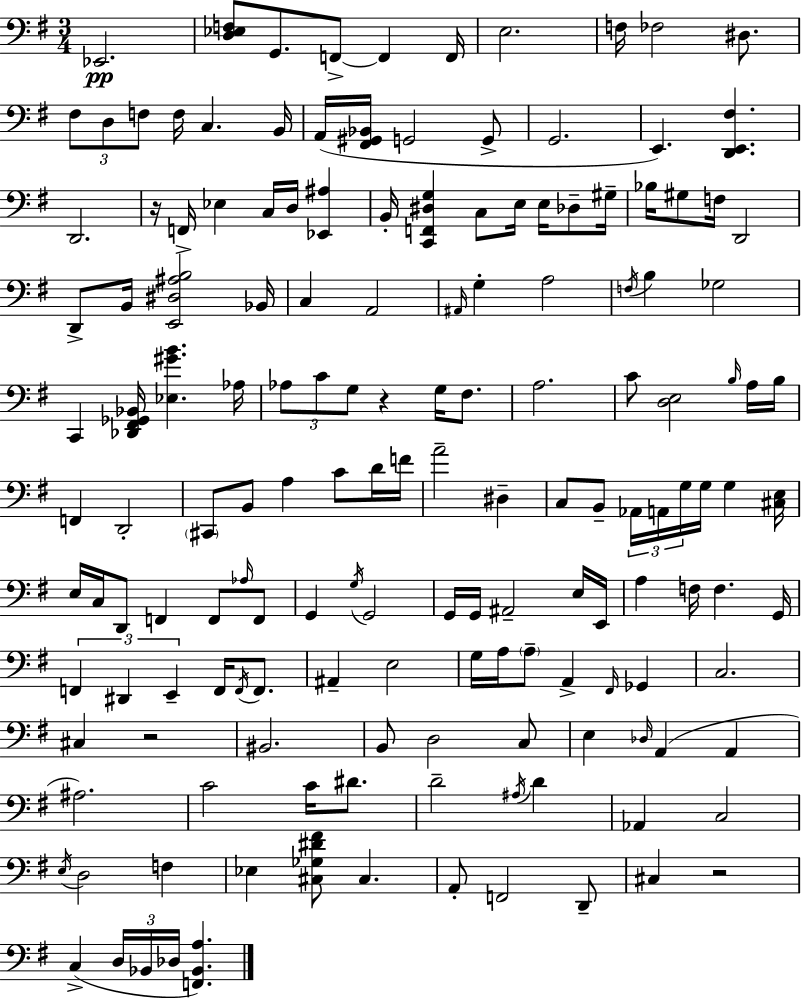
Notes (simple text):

Eb2/h. [D3,Eb3,F3]/e G2/e. F2/e F2/q F2/s E3/h. F3/s Fb3/h D#3/e. 3(F#3/e D3/e F3/e) F3/s C3/q. B2/s A2/s [F#2,G#2,Bb2]/s G2/h G2/e G2/h. E2/q. [D2,E2,F#3]/q. D2/h. R/s F2/s Eb3/q C3/s D3/s [Eb2,A#3]/q B2/s [C2,F2,D#3,G3]/q C3/e E3/s E3/s Db3/e G#3/s Bb3/s G#3/e F3/s D2/h D2/e B2/s [E2,D#3,A#3,B3]/h Bb2/s C3/q A2/h {A#2/s} G3/q A3/h {F3/s} B3/q Gb3/h C2/q [Db2,F#2,Gb2,Bb2]/s [Eb3,G#4,B4]/q. Ab3/s 3(Ab3/e C4/e G3/e) R/q G3/s F#3/e. A3/h. C4/e [D3,E3]/h {B3/s} A3/s B3/s F2/q D2/h C#2/e B2/e A3/q C4/e D4/s F4/s A4/h D#3/q C3/e B2/e 3(Ab2/s A2/s G3/s) G3/s G3/q [C#3,E3]/s E3/s C3/s D2/e F2/q F2/e {Ab3/s} F2/e G2/q {G3/s} G2/h G2/s G2/s A#2/h E3/s E2/s A3/q F3/s F3/q. G2/s 3(F2/q D#2/q E2/q) F2/s {F2/s} F2/e. A#2/q E3/h G3/s A3/s A3/e A2/q {F#2/s} Gb2/q C3/h. C#3/q R/h B#2/h. B2/e D3/h C3/e E3/q {Db3/s} A2/q A2/q A#3/h. C4/h C4/s D#4/e. D4/h {A#3/s} D4/q Ab2/q C3/h {E3/s} D3/h F3/q Eb3/q [C#3,Gb3,D#4,F#4]/e C#3/q. A2/e F2/h D2/e C#3/q R/h C3/q 3(D3/s Bb2/s Db3/s) [F2,Bb2,A3]/q.